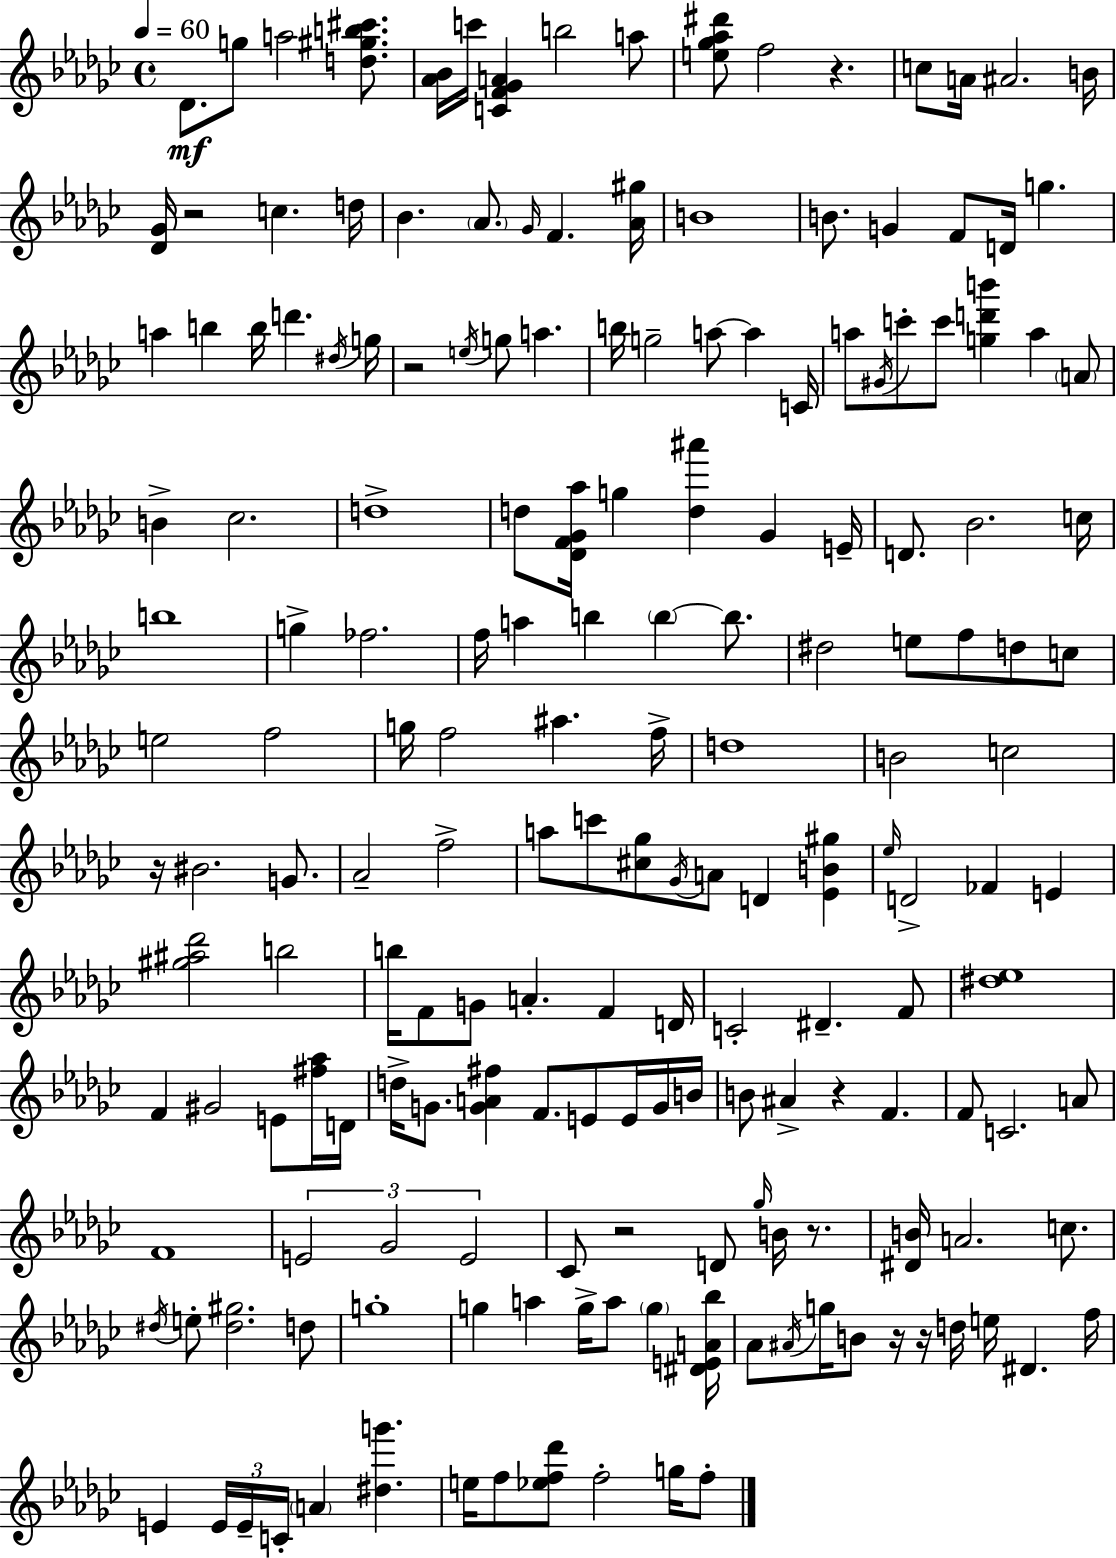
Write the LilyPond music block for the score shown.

{
  \clef treble
  \time 4/4
  \defaultTimeSignature
  \key ees \minor
  \tempo 4 = 60
  des'8.\mf g''8 a''2 <d'' gis'' b'' cis'''>8. | <aes' bes'>16 c'''16 <c' f' ges' a'>4 b''2 a''8 | <e'' ges'' aes'' dis'''>8 f''2 r4. | c''8 a'16 ais'2. b'16 | \break <des' ges'>16 r2 c''4. d''16 | bes'4. \parenthesize aes'8. \grace { ges'16 } f'4. <aes' gis''>16 | b'1 | b'8. g'4 f'8 d'16 g''4. | \break a''4 b''4 b''16 d'''4. \acciaccatura { dis''16 } g''16 | r2 \acciaccatura { e''16 } g''8 a''4. | b''16 g''2-- a''8~ a''4 c'16 | a''8 \acciaccatura { gis'16 } c'''8-. c'''8 <g'' d''' b'''>4 a''4 \parenthesize a'8 | \break b'4-> ces''2. | d''1-> | d''8 <des' f' ges' aes''>16 g''4 <d'' ais'''>4 ges'4 e'16-- | d'8. bes'2. c''16 | \break b''1 | g''4-> fes''2. | f''16 a''4 b''4 \parenthesize b''4~ b''8. | dis''2 e''8 f''8 d''8 c''8 | \break e''2 f''2 | g''16 f''2 ais''4. f''16-> | d''1 | b'2 c''2 | \break r16 bis'2. g'8. | aes'2-- f''2-> | a''8 c'''8 <cis'' ges''>8 \acciaccatura { ges'16 } a'8 d'4 <ees' b' gis''>4 | \grace { ees''16 } d'2-> fes'4 e'4 | \break <gis'' ais'' des'''>2 b''2 | b''16 f'8 g'8 a'4.-. f'4 d'16 | c'2-. dis'4.-- f'8 | <dis'' ees''>1 | \break f'4 gis'2 e'8 <fis'' aes''>16 d'16 | d''16-> g'8. <g' a' fis''>4 f'8. e'8 e'16 g'16 b'16 | b'8 ais'4-> r4 f'4. | f'8 c'2. a'8 | \break f'1 | \tuplet 3/2 { e'2 ges'2 e'2 } | ces'8 r2 d'8 \grace { ges''16 } b'16 r8. | <dis' b'>16 a'2. c''8. | \break \acciaccatura { dis''16 } e''8-. <dis'' gis''>2. d''8 | g''1-. | g''4 a''4 g''16-> a''8 \parenthesize g''4 <dis' e' a' bes''>16 | aes'8 \acciaccatura { ais'16 } g''16 b'8 r16 r16 d''16 e''16 dis'4. f''16 | \break e'4 \tuplet 3/2 { e'16 e'16-- c'16-. } \parenthesize a'4 <dis'' g'''>4. | e''16 f''8 <ees'' f'' des'''>8 f''2-. g''16 f''8-. | \bar "|."
}